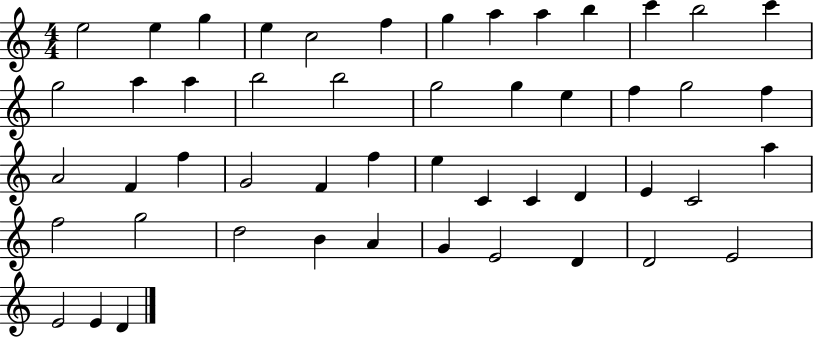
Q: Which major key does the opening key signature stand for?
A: C major